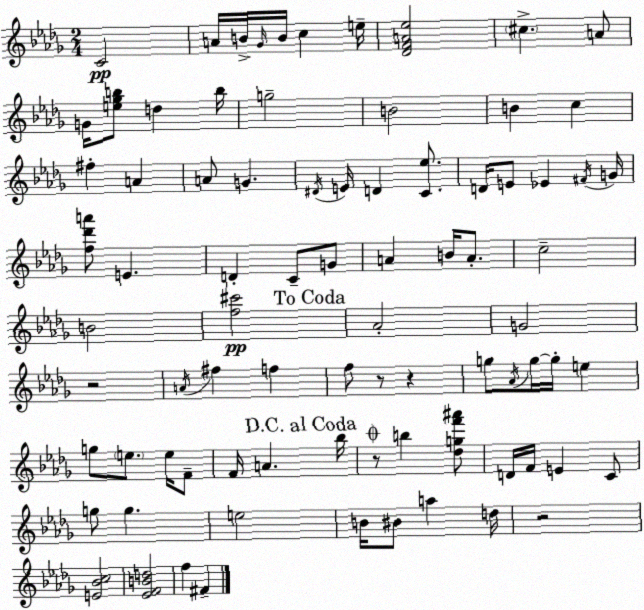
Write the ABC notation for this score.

X:1
T:
M:2/4
L:1/8
K:Bbm
!pp!C4 | =A/2 !accent!=B/2 {G/2} =B/2 c2 !tenuto!=e/2 | [DF=Ae]4 | !accent!^c3 =A |
=G/2 [=e_g=b] =d2 =b/2 | !tenuto!=g4 | =B4 | =B2 c2 |
.^f2 =A2 | =A =G3 | {/^D/2} =E/2 =D2 [C_e]3/2 | =D/2 =E _E2 {/^F/2} =G/2 |
[fd'=a'] =E3 | .=D2 !tenuto!C =G | =A2 =B/2 .=A3/2 | !tenuto!c4 |
=B4 | !pp![f^c']4 "^To Coda"| .A4 | =G4 |
z4 | {/=A/2} ^f2 =f2 | f z z2 | =g {/A/2} =g/2- .=g/2 =e2 |
=g =e3/2 =e/2 !tenuto!F | F/2 =A3 b/2 "^D.C. al Coda"| !coda!z =b2 [d=gf'^a'] | =D/2 F/2 =E2 C |
=g =g3 | =e4 | =B/2 ^B =a2 =d/2 | z4 |
[=EBc]4 | [EF=B=d]4 | f2 !tenuto!^F2 |]